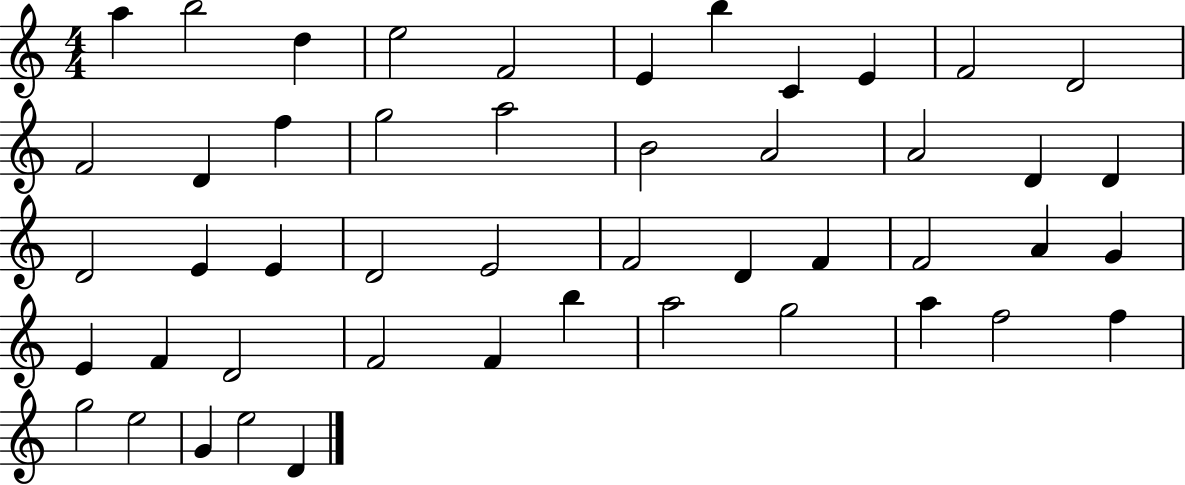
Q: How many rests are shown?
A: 0